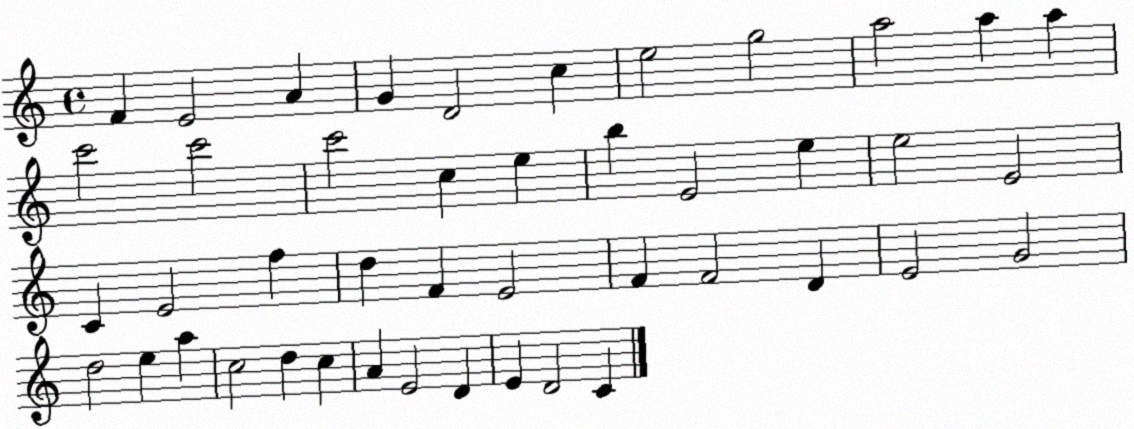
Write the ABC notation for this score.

X:1
T:
M:C
L:1/8
K:C
F2 E4 A2 | G2 D4 c2 | e4 g4 | a4 a2 a2 |
c'4 c'4 | c'4 c2 e2 | b2 E4 e2 | e4 E4 |
C2 E4 f2 | d2 F2 E4 | F2 F4 D2 | E4 G4 |
d4 e2 a2 | c4 d2 c2 | A2 E4 D2 | E2 D4 C2 |]